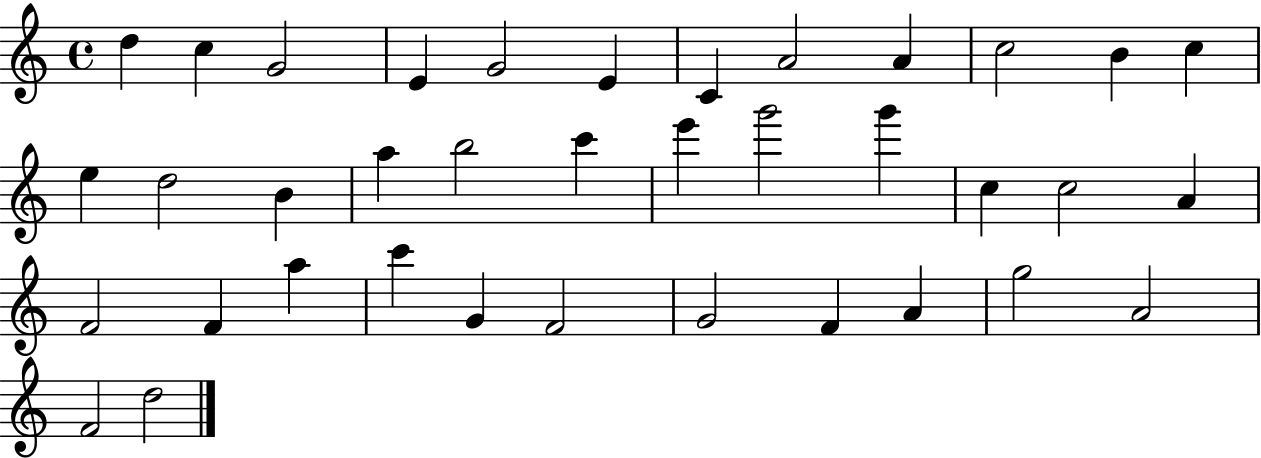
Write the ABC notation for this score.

X:1
T:
M:C
L:1/8
K:C
d2 c2 G4 | E2 G4 E2 | C2 A4 A2 | c4 B2 c2 |
e2 d4 B2 | a2 b4 c'2 | e'2 g'4 g'2 | c2 c4 A2 |
F4 F2 a2 | c'2 G2 F4 | G4 F2 A2 | g4 A4 |
F4 d4 |]